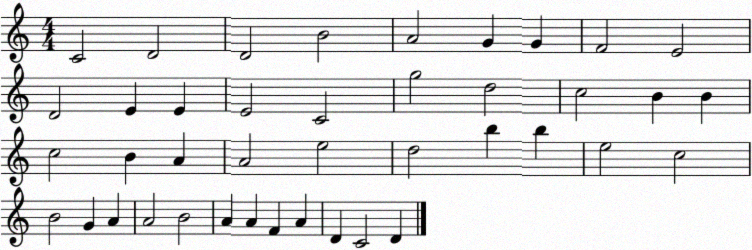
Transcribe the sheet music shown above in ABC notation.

X:1
T:
M:4/4
L:1/8
K:C
C4 D4 | D4 B4 | A4 G2 G2 | F4 E4 |
D4 E2 E2 | E4 C4 | g4 d4 | c4 B2 B2 |
c4 B2 A2 | A4 e4 | d4 b2 b2 | e4 c4 |
B4 G2 A2 | A4 B4 | A2 A2 F2 A2 | D2 C4 D2 |]